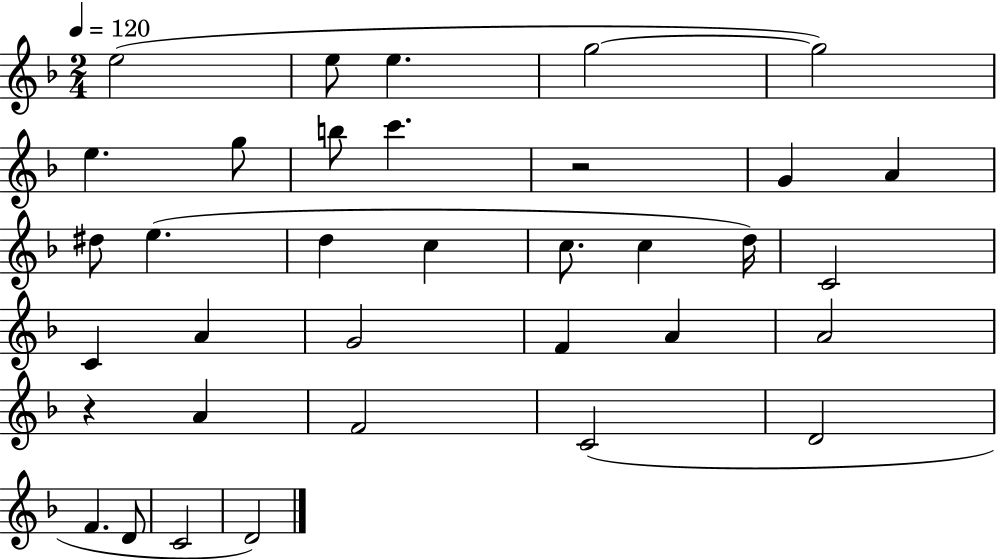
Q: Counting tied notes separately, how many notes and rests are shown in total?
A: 35